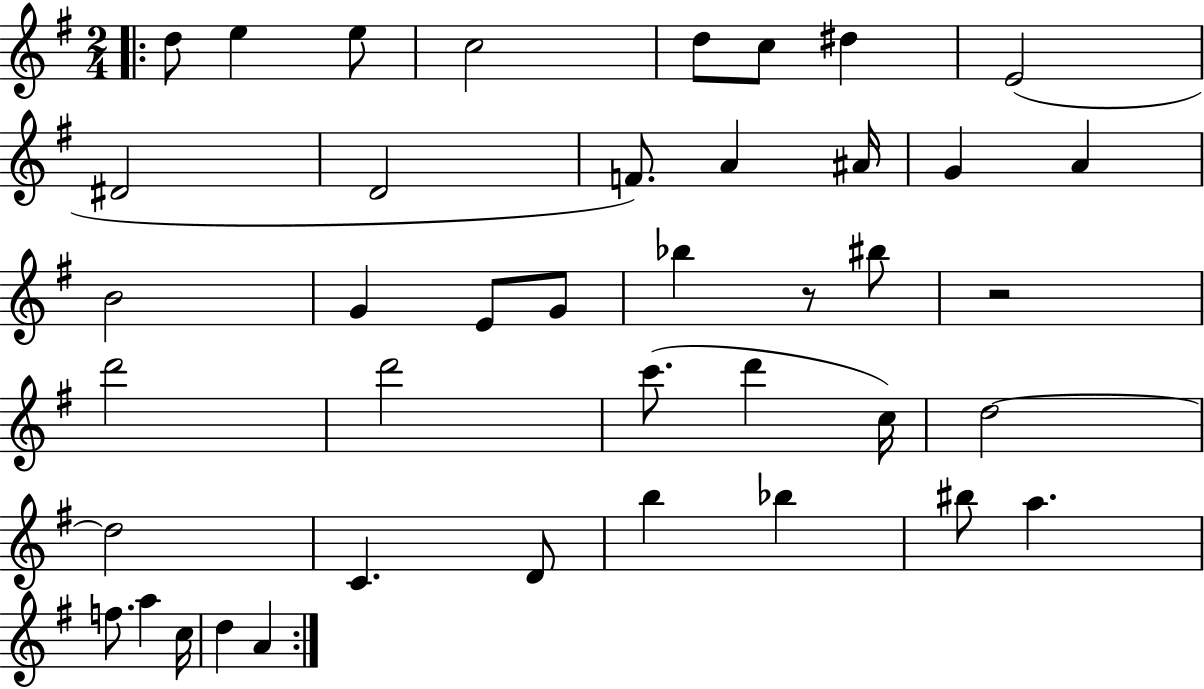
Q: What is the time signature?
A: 2/4